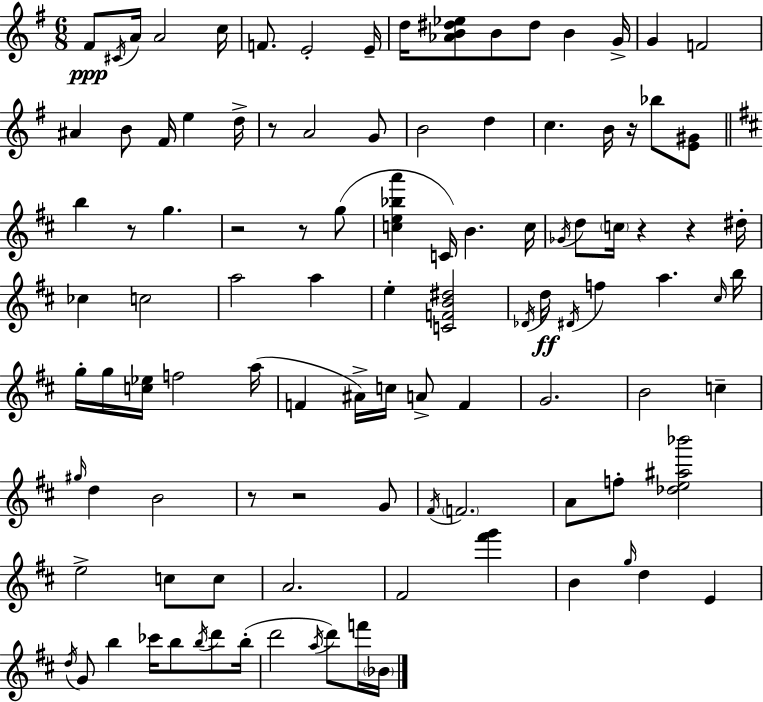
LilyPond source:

{
  \clef treble
  \numericTimeSignature
  \time 6/8
  \key g \major
  fis'8\ppp \acciaccatura { cis'16 } a'16 a'2 c''16 | f'8. e'2-. e'16-- | d''16 <aes' b' dis'' ees''>8 b'8 dis''8 b'4 g'16-> | g'4 f'2 | \break ais'4 b'8 fis'16 e''4 d''16-> | r8 a'2 g'8 | b'2 d''4 | c''4. b'16 r16 bes''8 <e' gis'>8 | \break \bar "||" \break \key b \minor b''4 r8 g''4. | r2 r8 g''8( | <c'' e'' bes'' a'''>4 c'16) b'4. c''16 | \acciaccatura { ges'16 } d''8 \parenthesize c''16 r4 r4 dis''16-. | \break ces''4 c''2 | a''2 a''4 | e''4-. <c' f' b' dis''>2 | \acciaccatura { des'16 }\ff d''16 \acciaccatura { dis'16 } f''4 a''4. \grace { cis''16 } b''16 | \break g''16-. g''16 <c'' ees''>16 f''2 a''16( | f'4 ais'16->) c''16 a'8-> f'4 | g'2. | b'2 c''4-- | \break \grace { gis''16 } d''4 b'2 | r8 r2 g'8 | \acciaccatura { fis'16 } \parenthesize f'2. | a'8 f''8-. <des'' e'' ais'' bes'''>2 | \break e''2-> c''8 c''8 | a'2. | fis'2 <fis''' g'''>4 | b'4 \grace { g''16 } d''4 e'4 | \break \acciaccatura { d''16 } g'8 b''4 ces'''16 b''8 \acciaccatura { b''16 } d'''8 b''16-.( | d'''2 \acciaccatura { a''16 }) d'''8 f'''16 \parenthesize bes'16 | \bar "|."
}